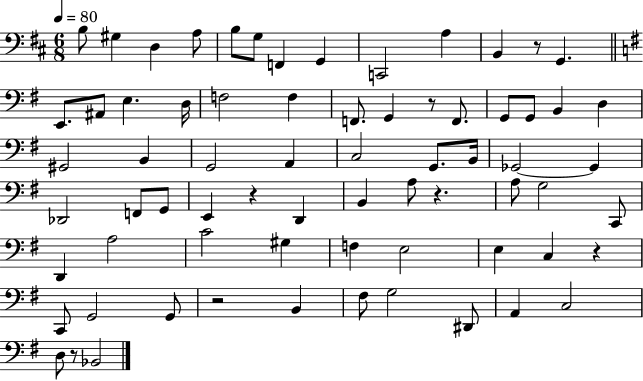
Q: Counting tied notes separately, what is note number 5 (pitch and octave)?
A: B3